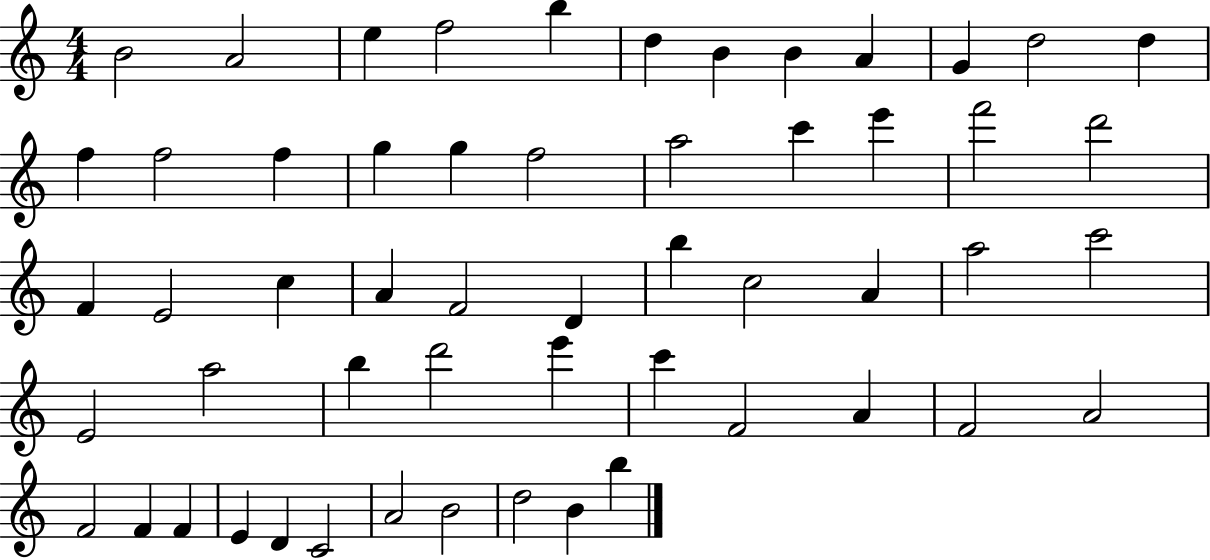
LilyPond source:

{
  \clef treble
  \numericTimeSignature
  \time 4/4
  \key c \major
  b'2 a'2 | e''4 f''2 b''4 | d''4 b'4 b'4 a'4 | g'4 d''2 d''4 | \break f''4 f''2 f''4 | g''4 g''4 f''2 | a''2 c'''4 e'''4 | f'''2 d'''2 | \break f'4 e'2 c''4 | a'4 f'2 d'4 | b''4 c''2 a'4 | a''2 c'''2 | \break e'2 a''2 | b''4 d'''2 e'''4 | c'''4 f'2 a'4 | f'2 a'2 | \break f'2 f'4 f'4 | e'4 d'4 c'2 | a'2 b'2 | d''2 b'4 b''4 | \break \bar "|."
}